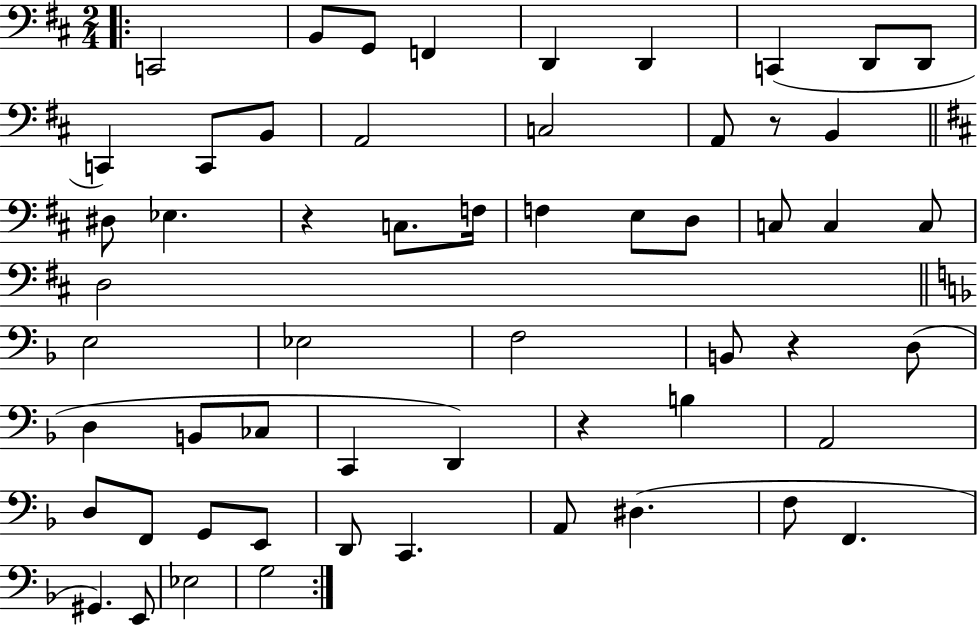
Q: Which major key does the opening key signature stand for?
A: D major